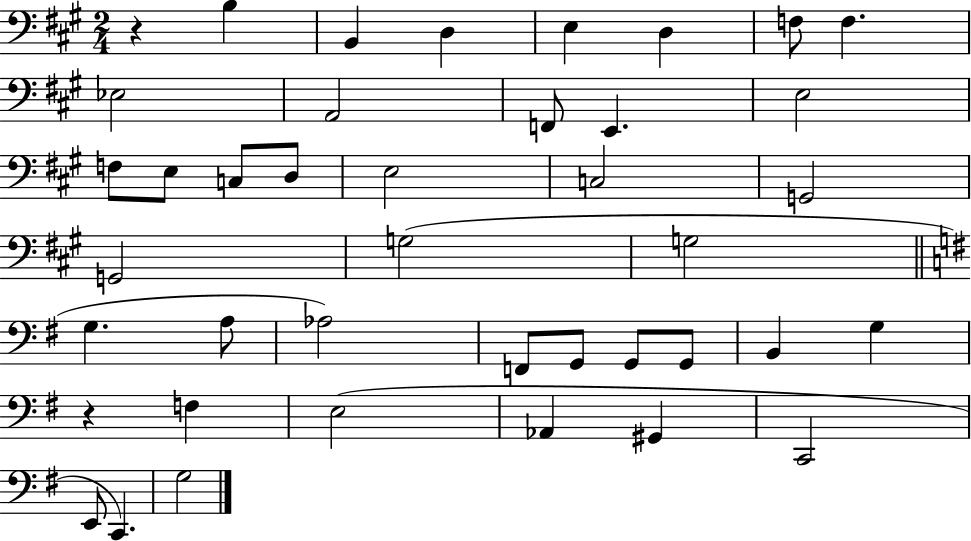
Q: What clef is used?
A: bass